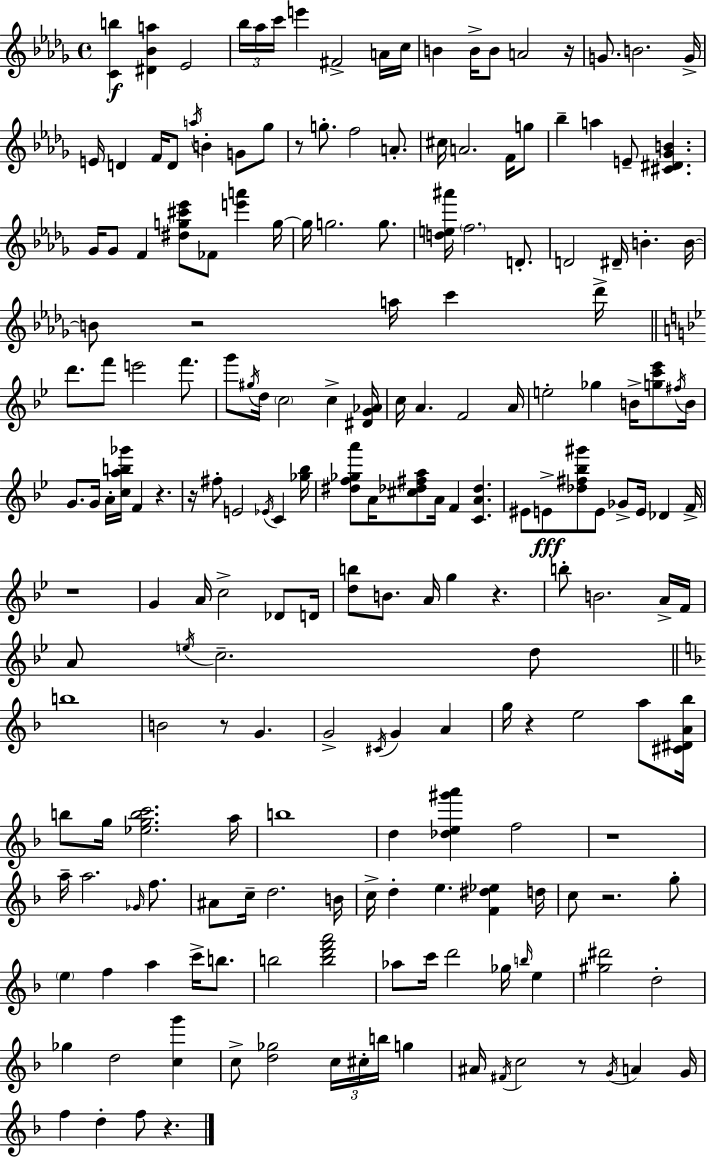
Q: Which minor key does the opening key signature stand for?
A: Bb minor